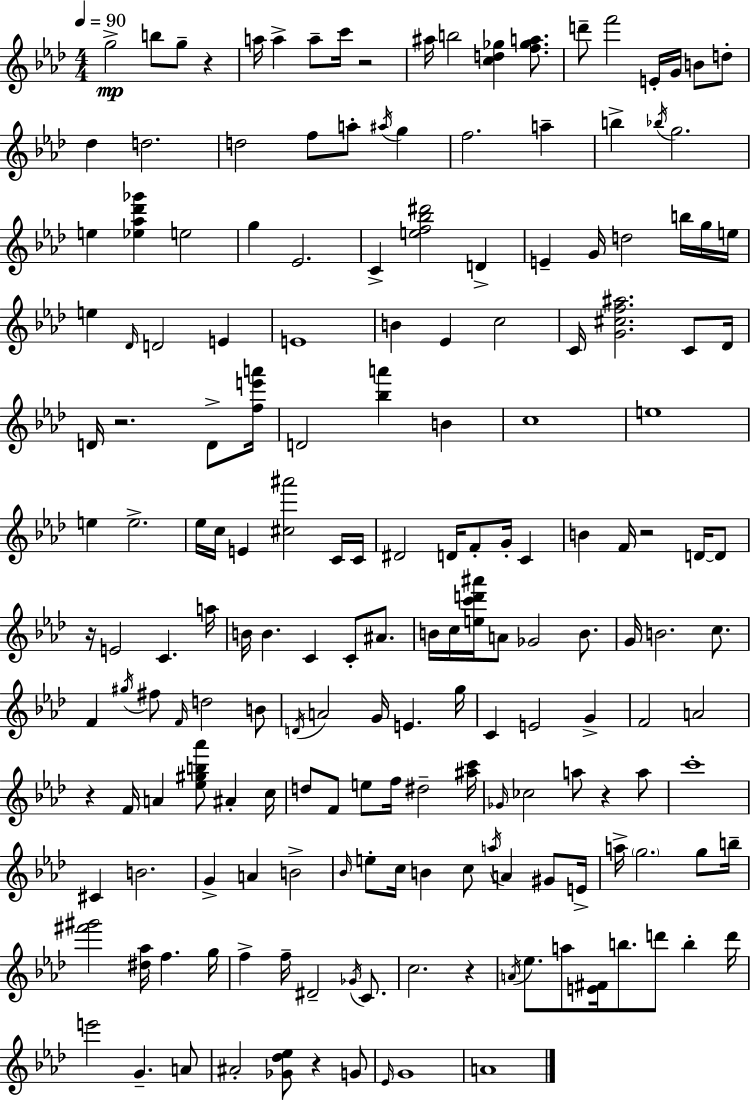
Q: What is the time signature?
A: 4/4